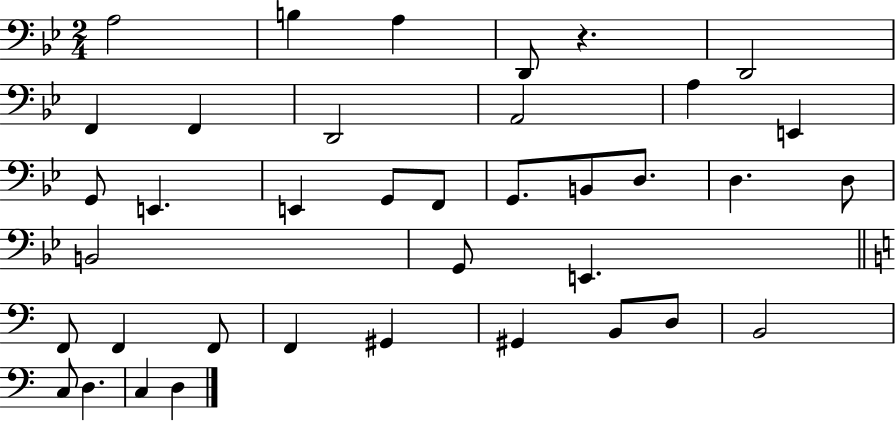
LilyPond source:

{
  \clef bass
  \numericTimeSignature
  \time 2/4
  \key bes \major
  a2 | b4 a4 | d,8 r4. | d,2 | \break f,4 f,4 | d,2 | a,2 | a4 e,4 | \break g,8 e,4. | e,4 g,8 f,8 | g,8. b,8 d8. | d4. d8 | \break b,2 | g,8 e,4. | \bar "||" \break \key a \minor f,8 f,4 f,8 | f,4 gis,4 | gis,4 b,8 d8 | b,2 | \break c8 d4. | c4 d4 | \bar "|."
}